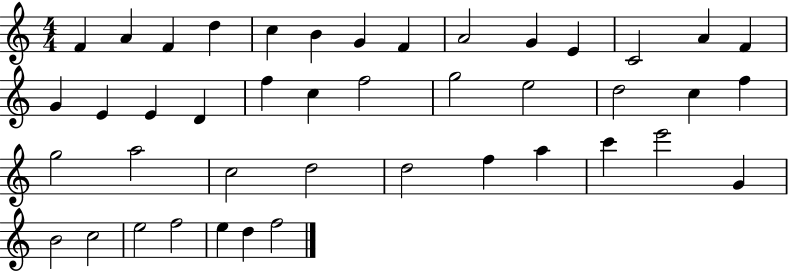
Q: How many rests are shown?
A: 0